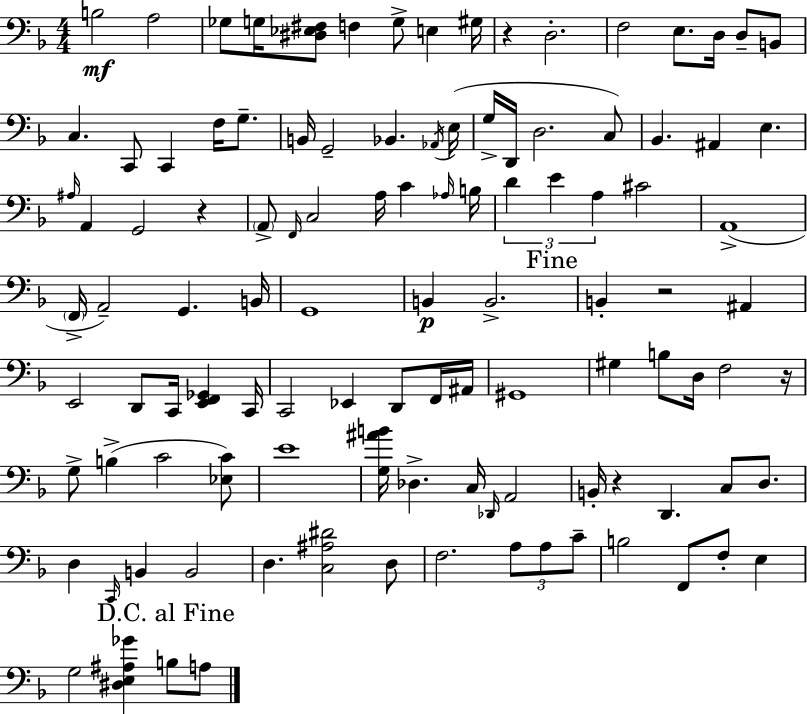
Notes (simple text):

B3/h A3/h Gb3/e G3/s [D#3,Eb3,F#3]/e F3/q G3/e E3/q G#3/s R/q D3/h. F3/h E3/e. D3/s D3/e B2/e C3/q. C2/e C2/q F3/s G3/e. B2/s G2/h Bb2/q. {Ab2/s} E3/s G3/s D2/s D3/h. C3/e Bb2/q. A#2/q E3/q. {A#3/s} A2/q G2/h R/q A2/e {F2/s} C3/h A3/s C4/q {Ab3/s} B3/s 3(D4/q E4/q A3/q) C#4/h A2/w F2/s A2/h G2/q. B2/s G2/w B2/q B2/h. B2/q R/h A#2/q E2/h D2/e C2/s [E2,F2,Gb2]/q C2/s C2/h Eb2/q D2/e F2/s A#2/s G#2/w G#3/q B3/e D3/s F3/h R/s G3/e B3/q C4/h [Eb3,C4]/e E4/w [G3,A#4,B4]/s Db3/q. C3/s {Db2/s} A2/h B2/s R/q D2/q. C3/e D3/e. D3/q {C2/s} B2/q B2/h D3/q. [C3,A#3,D#4]/h D3/e F3/h. 3(A3/e A3/e C4/e) B3/h F2/e F3/e E3/q G3/h [D#3,E3,A#3,Gb4]/q B3/e A3/e